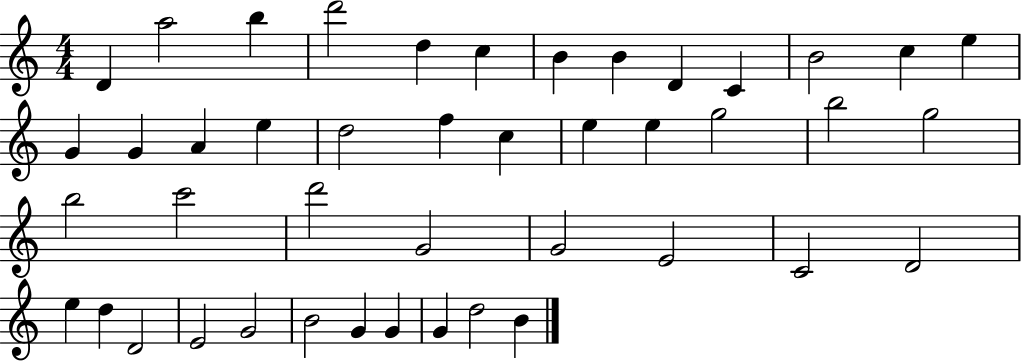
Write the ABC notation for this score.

X:1
T:
M:4/4
L:1/8
K:C
D2 a4 b2 | d'4 d2 c2 | B2 B2 D2 C2 | B4 c2 e2 |
G2 G2 A2 e2 | d4 f2 c2 | e2 e2 g4 | b4 g4 |
b4 c'4 | d'4 G4 | G4 E4 | C4 D4 |
e2 d2 D4 | E4 G4 | B4 G2 G2 | G2 d4 B2 |]